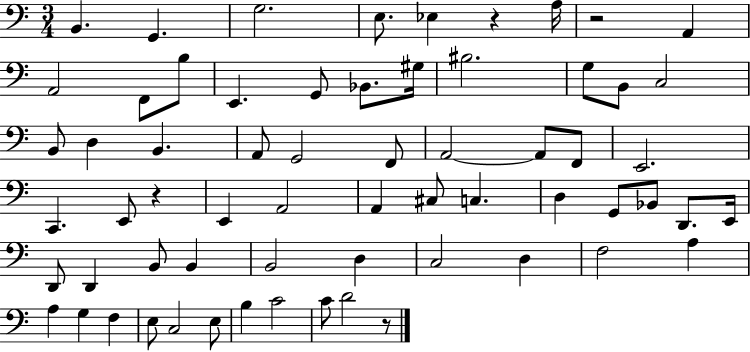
{
  \clef bass
  \numericTimeSignature
  \time 3/4
  \key c \major
  b,4. g,4. | g2. | e8. ees4 r4 a16 | r2 a,4 | \break a,2 f,8 b8 | e,4. g,8 bes,8. gis16 | bis2. | g8 b,8 c2 | \break b,8 d4 b,4. | a,8 g,2 f,8 | a,2~ a,8 f,8 | e,2. | \break c,4. e,8 r4 | e,4 a,2 | a,4 cis8 c4. | d4 g,8 bes,8 d,8. e,16 | \break d,8 d,4 b,8 b,4 | b,2 d4 | c2 d4 | f2 a4 | \break a4 g4 f4 | e8 c2 e8 | b4 c'2 | c'8 d'2 r8 | \break \bar "|."
}